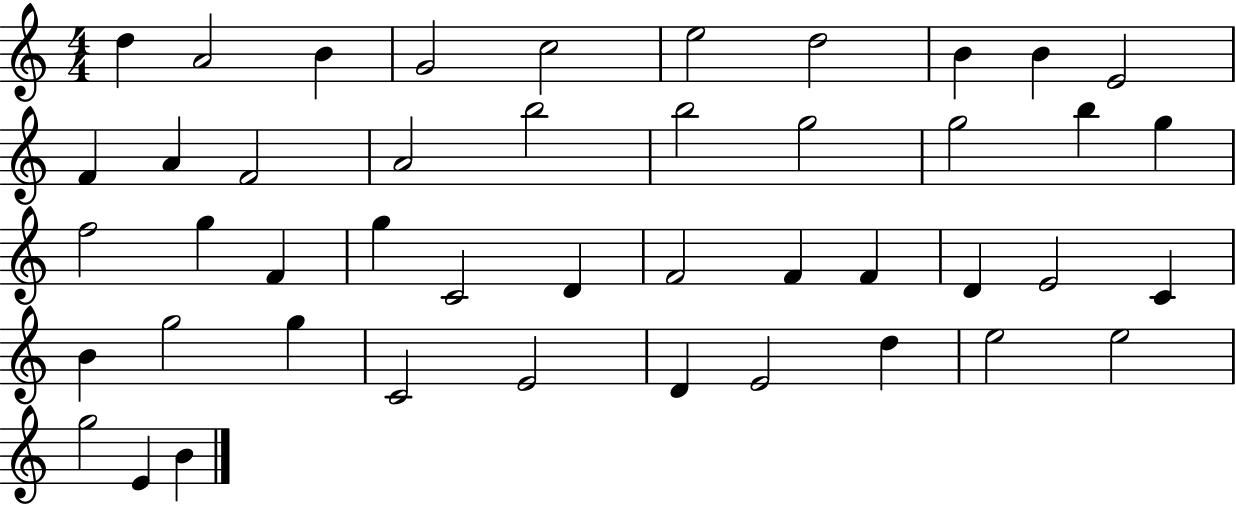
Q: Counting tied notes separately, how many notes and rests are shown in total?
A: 45